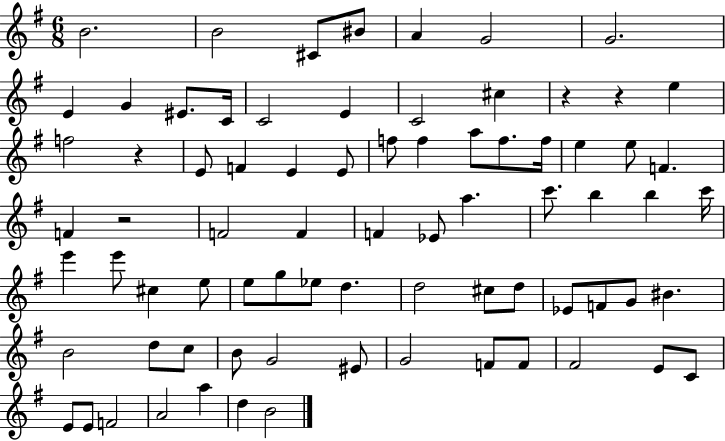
B4/h. B4/h C#4/e B#4/e A4/q G4/h G4/h. E4/q G4/q E#4/e. C4/s C4/h E4/q C4/h C#5/q R/q R/q E5/q F5/h R/q E4/e F4/q E4/q E4/e F5/e F5/q A5/e F5/e. F5/s E5/q E5/e F4/q. F4/q R/h F4/h F4/q F4/q Eb4/e A5/q. C6/e. B5/q B5/q C6/s E6/q E6/e C#5/q E5/e E5/e G5/e Eb5/e D5/q. D5/h C#5/e D5/e Eb4/e F4/e G4/e B#4/q. B4/h D5/e C5/e B4/e G4/h E#4/e G4/h F4/e F4/e F#4/h E4/e C4/e E4/e E4/e F4/h A4/h A5/q D5/q B4/h